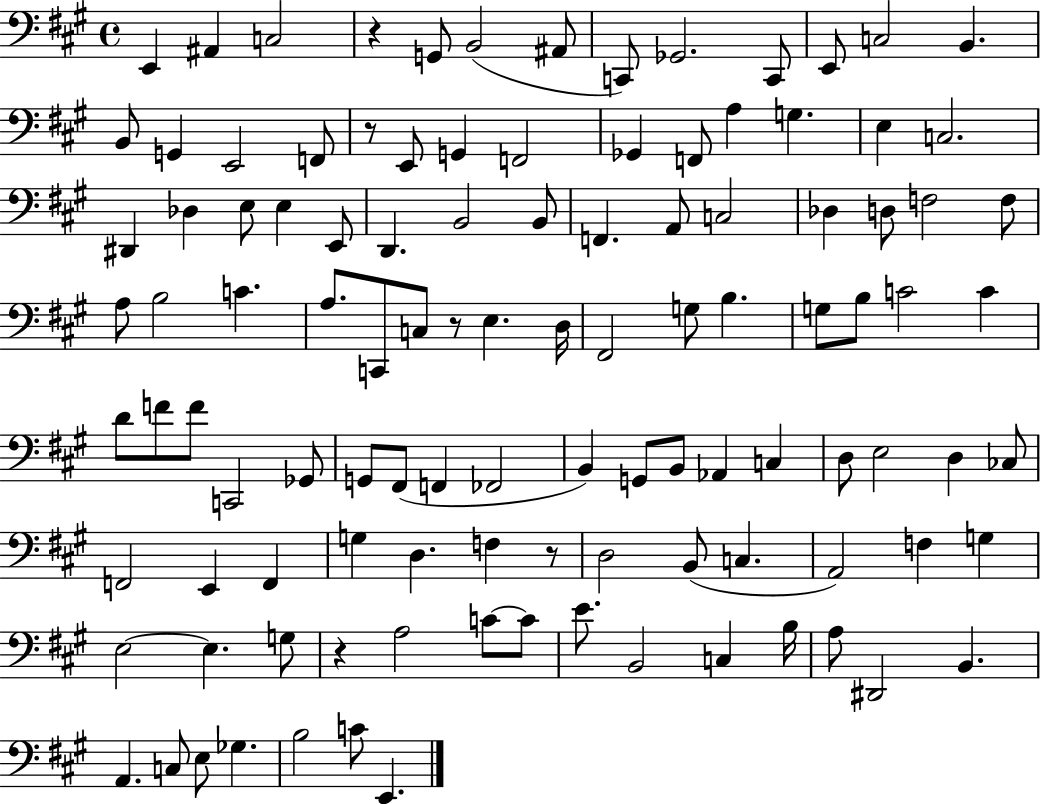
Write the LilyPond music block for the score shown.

{
  \clef bass
  \time 4/4
  \defaultTimeSignature
  \key a \major
  e,4 ais,4 c2 | r4 g,8 b,2( ais,8 | c,8) ges,2. c,8 | e,8 c2 b,4. | \break b,8 g,4 e,2 f,8 | r8 e,8 g,4 f,2 | ges,4 f,8 a4 g4. | e4 c2. | \break dis,4 des4 e8 e4 e,8 | d,4. b,2 b,8 | f,4. a,8 c2 | des4 d8 f2 f8 | \break a8 b2 c'4. | a8. c,8 c8 r8 e4. d16 | fis,2 g8 b4. | g8 b8 c'2 c'4 | \break d'8 f'8 f'8 c,2 ges,8 | g,8 fis,8( f,4 fes,2 | b,4) g,8 b,8 aes,4 c4 | d8 e2 d4 ces8 | \break f,2 e,4 f,4 | g4 d4. f4 r8 | d2 b,8( c4. | a,2) f4 g4 | \break e2~ e4. g8 | r4 a2 c'8~ c'8 | e'8. b,2 c4 b16 | a8 dis,2 b,4. | \break a,4. c8 e8 ges4. | b2 c'8 e,4. | \bar "|."
}